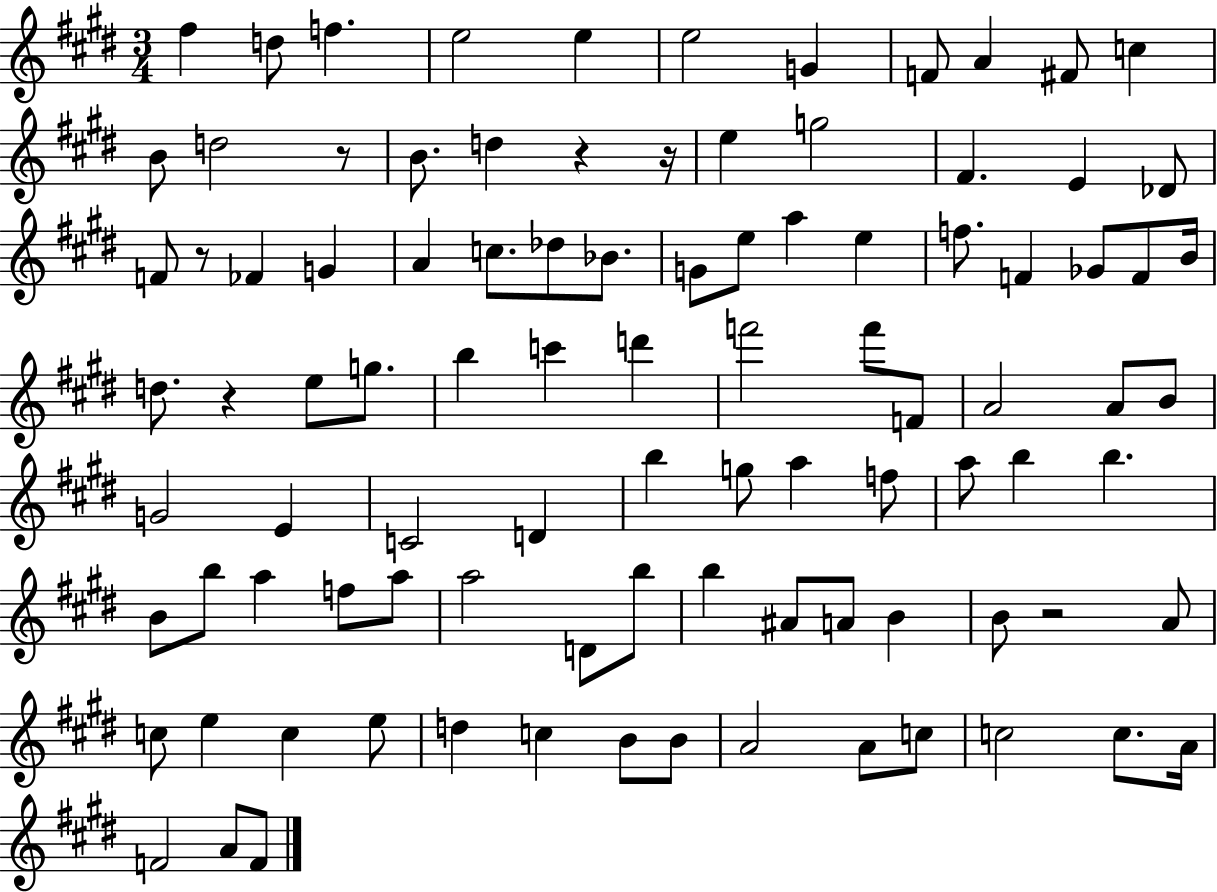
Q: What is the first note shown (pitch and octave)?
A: F#5